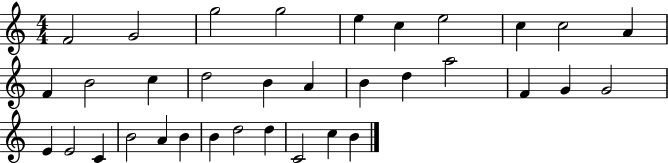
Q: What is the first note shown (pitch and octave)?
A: F4